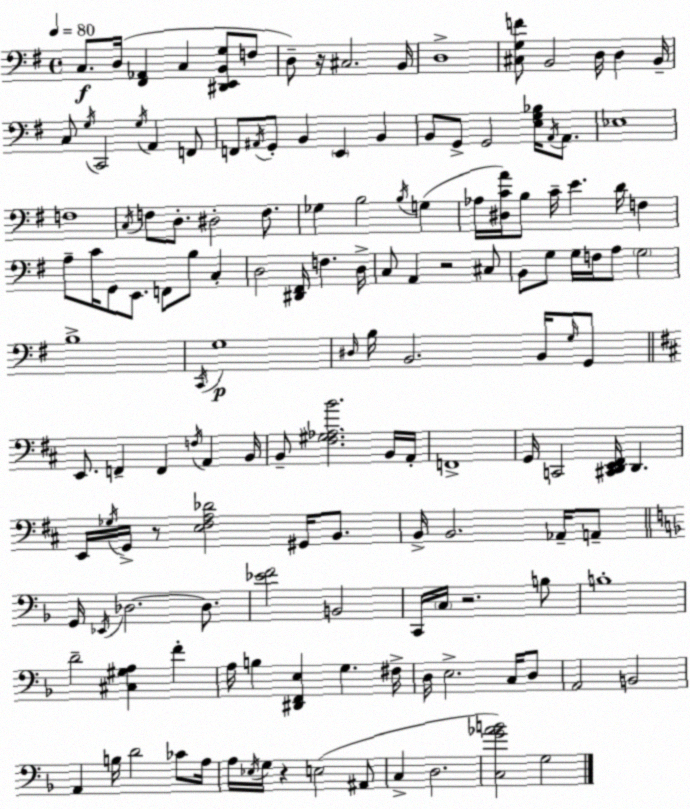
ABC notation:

X:1
T:
M:C
L:1/8
Q:1/4=80
K:G clef=bass
!f!C,3/2 (D,/2 [F,,_A,,]2 C,2 [^D,,E,,B,,G,] =F, | !tenuto!D,) z/2 ^C,6 B,,/2 | !accent!D,8 | [^C,G,=F] B,,4 D,/2 D,2 !tenuto!B,,/2 |
C, {/G,/2} C,,4 {/G,/2} A,,2 =F,, | =F,, {/^A,,/2} .G,, B,,2 E,,2 B,,2 | B,, !accent!G,, G,,4 [E,G,_B,]/2 {/A,,/2} A,,3/2 | _E,8 |
=F,8 | {/C,/2} =F, .D,3/2 .^D,4 =F,3/2 | _G,2 B,4 {/B,/2} (=G,2 | _A,/2 [^D,C=A]/2) B, !tenuto!C/2 E3 =D/2 =F,2 |
!tenuto!A, C/2 G,, E,,3/2 =F,, B, .C,2 | D,4 [^D,,F,,]/2 =F,3 !accent!=D,/2 | C, A,,2 z4 ^C, | B,, G, G,/2 =F,/2 A, G,4 |
!accent!B,8 | {/C,,/2} !p!G,8 | {^D,/2} B,/2 B,,6 B,,/2 {G,/2} G,, ||
K:D clef=bass
E,,3/2 !tenuto!=F,,2 =F,,2 {/=F,/2} A,,2 B,,/2 | !tenuto!B,, [F,^G,_A,B]6 B,,/2 .=A,,/2 | !accent!=F,,8 | G,,/2 =C,,4 [^C,,D,,E,,F,,]/2 D,,3 |
E,,/2 {/_G,/2} !accent!=G,,/2 z [E,F,A,_D]4 ^G,,/2 B,,3/2 | !accent!B,,/2 B,,6 !tenuto!_A,,/2 !tenuto!=A,, ||
K:Dm clef=bass
G,,/2 {/_E,,/2} _D,6- _D,3/2 | [_EF]4 =B,,4 | C,,/2 C,/2 z6 =B, | .=B,8 |
!tenuto!D4 [^C,^G,A,]2 .F2 | A,/2 =B,2 [^D,,F,,E,]2 G,3 !accent!^F,/2 | D,/2 !accent!E,6 C,/2 D, | A,,4 =B,,4 |
A,,2 =B,/2 D4 _C A,/2 | A,/2 {/_E,/2} G,/2 z2 (=E,4 ^A,, | !accent!C,2 D,6 | [C,G_A=B]4) G,4 |]